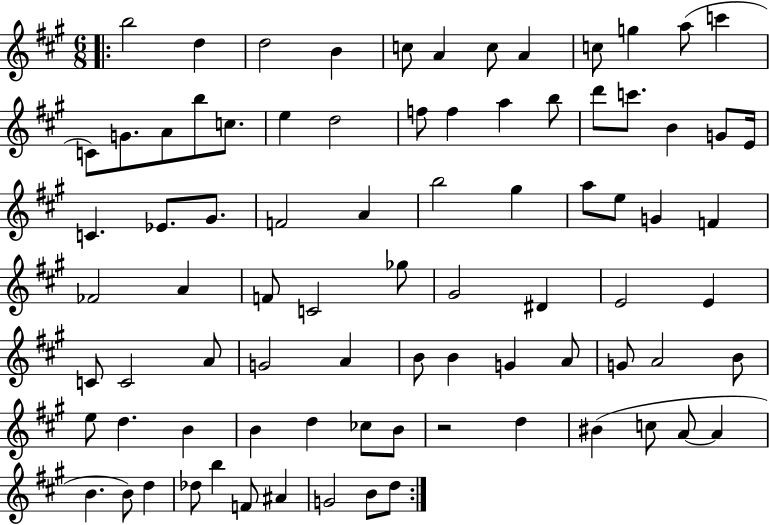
B5/h D5/q D5/h B4/q C5/e A4/q C5/e A4/q C5/e G5/q A5/e C6/q C4/e G4/e. A4/e B5/e C5/e. E5/q D5/h F5/e F5/q A5/q B5/e D6/e C6/e. B4/q G4/e E4/s C4/q. Eb4/e. G#4/e. F4/h A4/q B5/h G#5/q A5/e E5/e G4/q F4/q Fb4/h A4/q F4/e C4/h Gb5/e G#4/h D#4/q E4/h E4/q C4/e C4/h A4/e G4/h A4/q B4/e B4/q G4/q A4/e G4/e A4/h B4/e E5/e D5/q. B4/q B4/q D5/q Cb5/e B4/e R/h D5/q B#4/q C5/e A4/e A4/q B4/q. B4/e D5/q Db5/e B5/q F4/e A#4/q G4/h B4/e D5/e